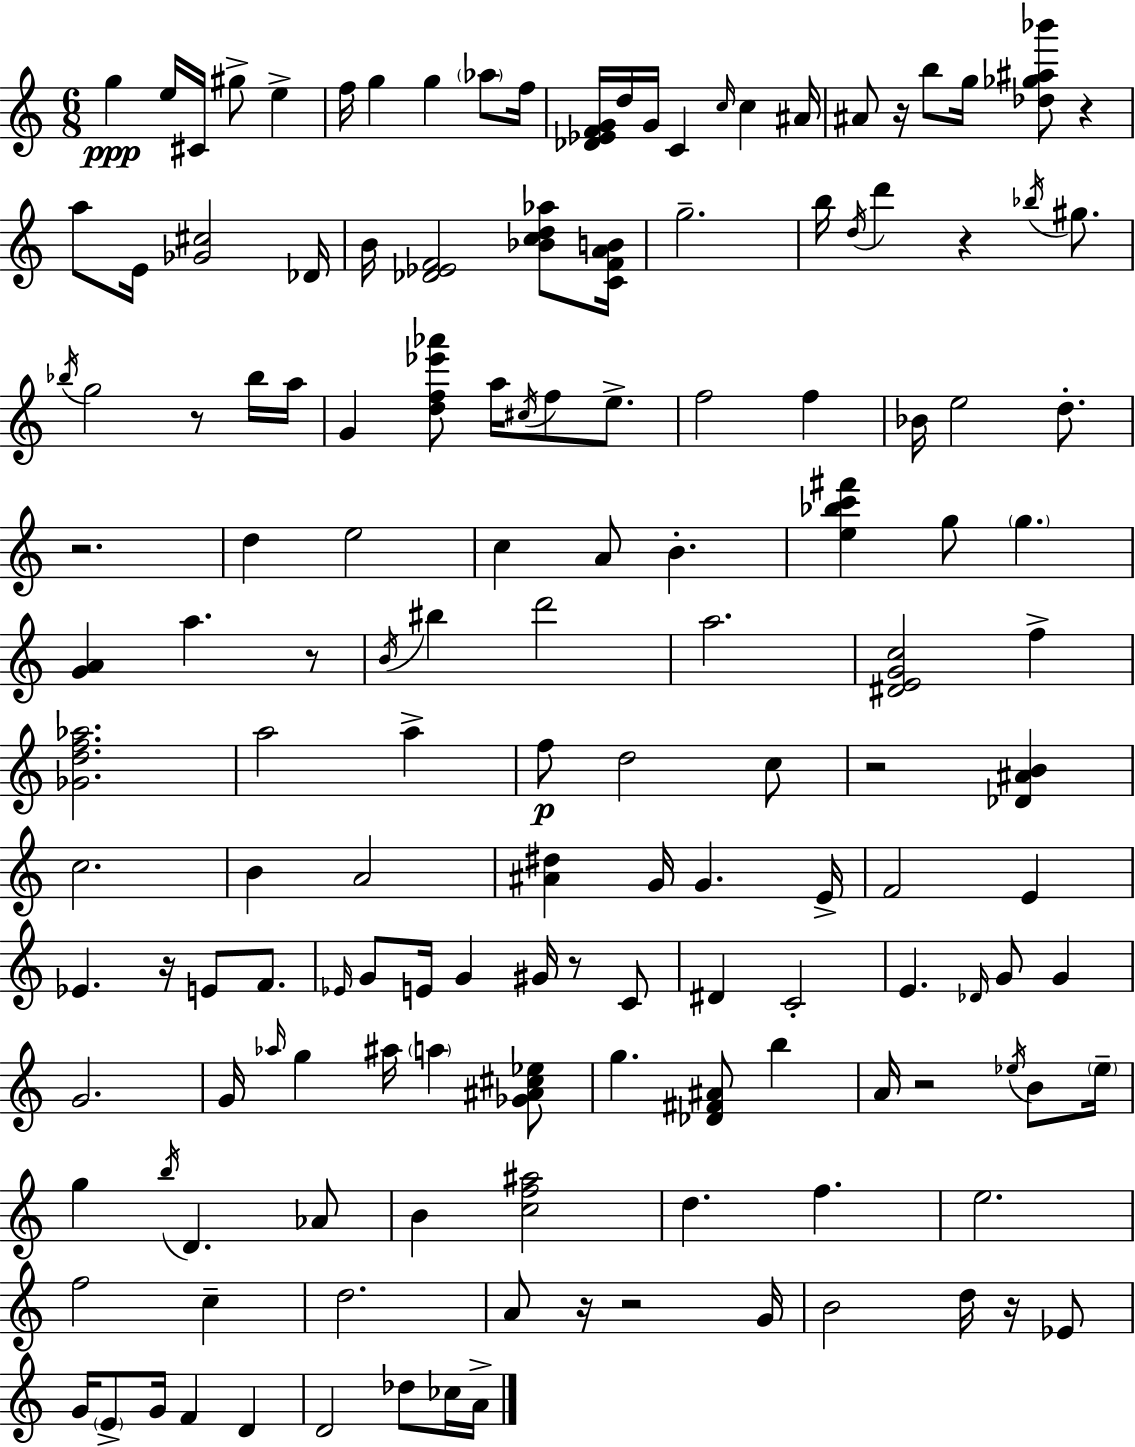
X:1
T:
M:6/8
L:1/8
K:C
!ppp!g2 e/2 ^C/2 !accent!^g !accent!e2 | f/2 g2 g2 _a f/2 | [_D_EFG]/2 =d/2 G/2 C2 {c/2} c2 ^A/2 | ^A z/2 b g/2 [_d_g^a_b'] z2 |
a E/2 [_G^c]4 _D/2 | B/2 [_D_EF]4 [_Bc=d_a] [CF=A=B]/2 | !tenuto!g6 | b/2 {/d/2} d'2 z2 {/_b/2} ^g3/2 |
{/_b/2} g4 z _b/2 a/2 | G2 [df_e'_a'] =a/2 {/^c/2} f !accent!=e3/2 | f4 f2 | _B/2 e4 .d3/2 |
z6 | d2 e4 | c2 A .B3 | [e_bc'^f']2 g g3 |
[GA]2 a3 z | {/B/2} ^b2 d'4 | a6 | [^DEGc]4 !accent!f2 |
[_Gdf_a]6 | a4 !accent!a2 | !p!f d4 c | z4 [_D^AB]2 |
c6 | B2 A4 | [^A^d]2 G/2 G3 !accent!E/2 | F4 E2 |
_E3 z/2 =E F3/2 | {_E/2} G =E/2 G2 ^G/2 z C | ^D2 .C4 | E3 {_D/2} G G2 |
G6 | G/2 {_a/2} g2 ^a/2 =a2 [_G^A^c_e] | g3 [_D^F^A] b2 | A/2 z4 {/_e/2} B !tenuto!_e/2 |
g2 {/b/2} D3 _A | B2 [cf^a]4 | d3 f3 | e6 |
f4 !tenuto!c2 | d6 | A z/2 z4 G/2 | B4 d/2 z/2 _E |
G/2 !accent!E G/2 F2 D2 | D4 _d _c/2 !accent!A/2 |]